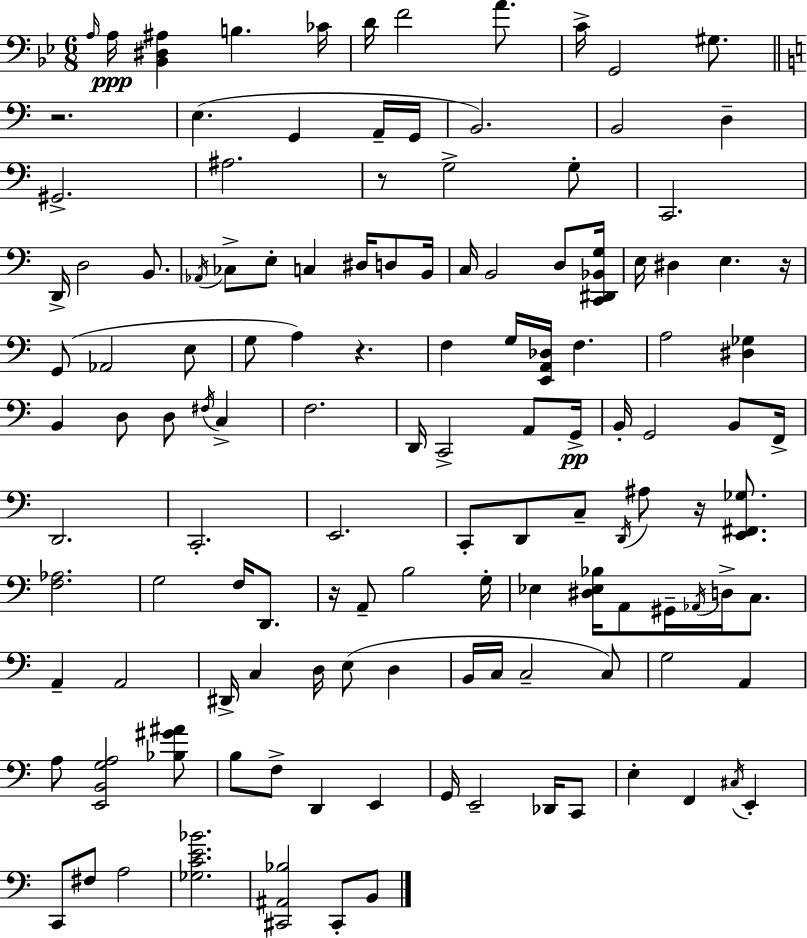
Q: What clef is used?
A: bass